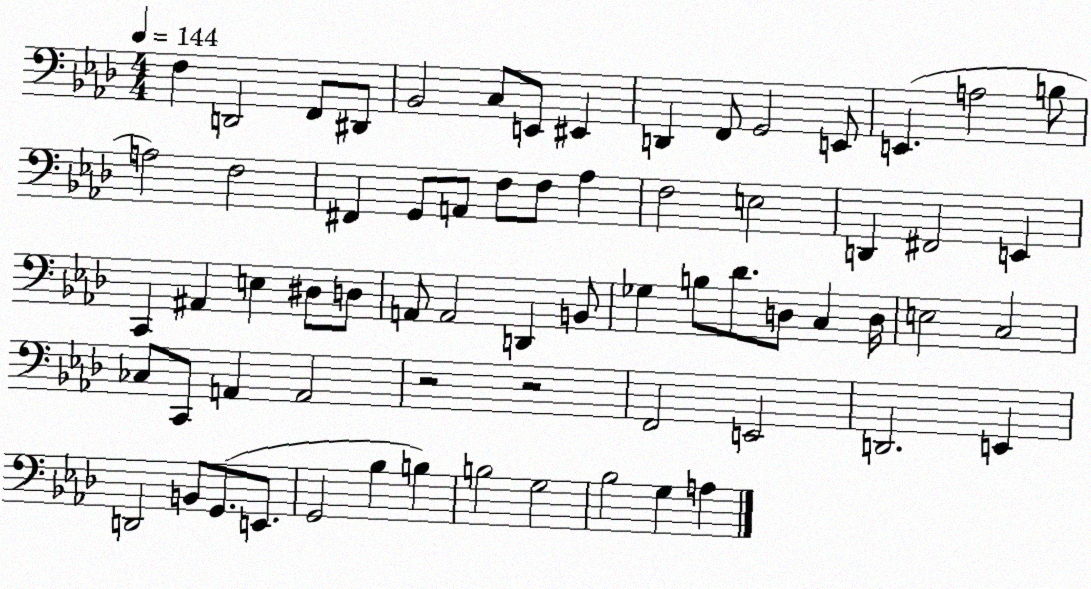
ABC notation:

X:1
T:
M:4/4
L:1/8
Q:1/4=144
K:Ab clef=bass
F,2 =D,,4 F,, ^D,, | B,,4 C, =E,, ^E,,2 | =D,,2 F,, G,,4 =E,, | (=E,,3 =A,4 =B, |
=A,4) F,4 | ^F,,2 G,, =A,, =F, =F, _A,2 | F,4 =E,4 | =D,,2 ^F,,4 =E,,2 |
C,,2 ^A,,2 =E,2 ^D, =D, | =A,, =A,,4 =D,,2 =B,, | _G,2 =B, D3/2 =D, C,2 =D,/2 | =E,4 C,4 |
_C, =C,, =A,,2 =A,,4 | z4 z4 | F,,4 =E,,4 | =D,,6 =E,,2 |
=D,,4 =B,, (G,,3/2 =E,,3/2 | G,,4 B,2 =B,2) | =B,4 G,4 | B,4 G,2 =A,2 |]